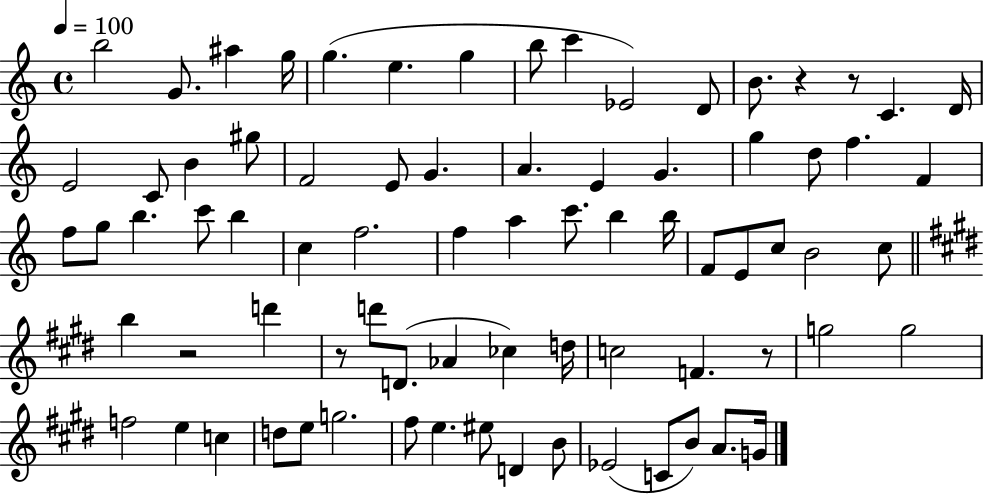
X:1
T:
M:C
L:1/8
Q:1/4=100
K:C
b4 G3/2 ^a2 g/2 | (g3 e3 g2 | b c'2 _E4) D | B3/2 z2 z C3 D/2 |
E4 C B2 ^g | F4 E G3 | A3 E2 G3 | g2 d f3 F2 |
f g b3 c' b2 | c2 f6 | f2 a2 c'3/2 b2 b/2 | F E c B4 c ||
K:E
b2 z4 =d'2 | z =d' (=D3/2 _A2 _c2) =d/2 | =c4 =F3 z | =g4 =g4 |
=f4 e2 =c2 | =d e =g6 | f e3 ^e =D2 B | (_E4 =C B) A3/2 =G/2 |]